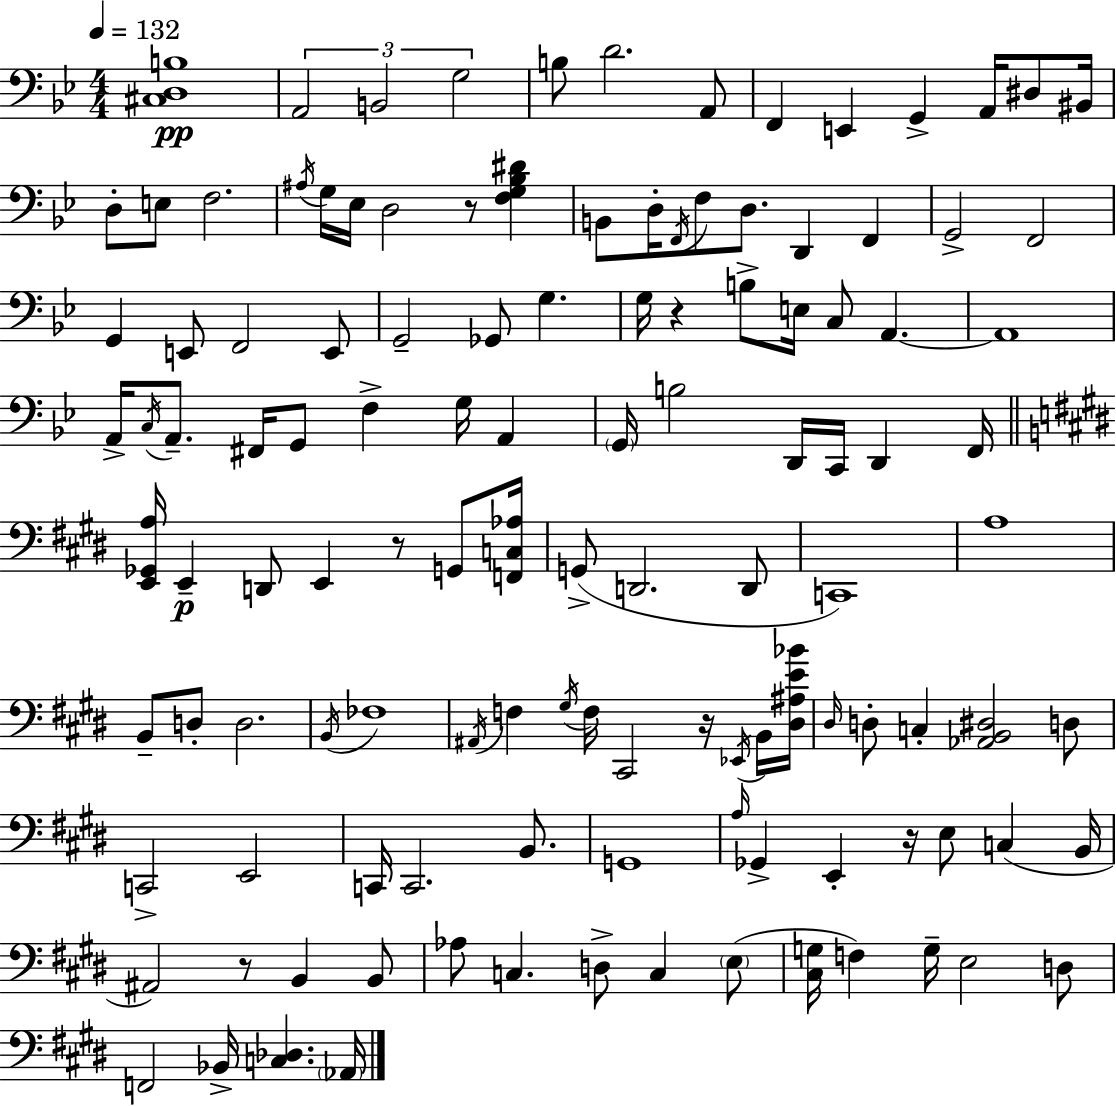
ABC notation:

X:1
T:
M:4/4
L:1/8
Q:1/4=132
K:Gm clef=bass
!pp![^C,D,=B,]8 | (3A,,4 =B,,4 G,4 | =B, D6 A,, | F,,2 =E,,2 !accent!G,,2 A,,/2 ^D, ^B,,/2 |
.D, =E, F,6 | {/^A,/2} G,/2 E,/2 D,4 z [F,G,B,^D]2 | =B,, .D,/2 {/F,,/2} F, D,3/2 D,,2 F,,2 | !accent!G,,4 F,,4 |
G,,2 =E,, F,,4 =E,, | !tenuto!G,,4 _G,, =G,3 | G,/2 z2 !accent!=B, =E,/2 C, A,,3- | A,,8 |
!accent!A,,/2 {/C,/2} !tenuto!A,,3/2 ^F,,/2 G,, !accent!=F,2 G,/2 A,,2 | G,,/2 =B,4 D,,/2 C,,/2 D,,2 F,,/2 ||
K:E clef=bass
[E,,_G,,A,]/2 !p!!tenuto!E,,2 =D,, E,,2 z =G,, [=F,,=C,_A,]/2 | (!accent!=G,, =D,,6 =D,, | =C,,8) | A,8 |
!tenuto!B,, .=D, =D,6 | {/B,,/2} _F,8 | {/^A,,/2} =F,2 {/G,/2} =F,/2 C,,4 z/2 {/_E,,/2} B,,/2 [D,^A,=E_B]/2 | {D,/2} .=D, .=C,2 [_A,,B,,^D,]4 =D, |
!accent!=C,,4 E,,4 | =C,,/2 =C,,6 B,,3/2 | =G,,8 | {A,/2} !accent!_G,,2 .E,,2 z/2 E, (=C,2 B,,/2 |
^A,,4) z B,,2 B,, | _A, =C,3 !accent!=D, =C,2 (E, | [C,=G,]/2 =F,2) !tenuto!=G,/2 E,4 =D, | =F,,4 !accent!_B,,/2 [=C,_D,]3 _A,,/2 |]